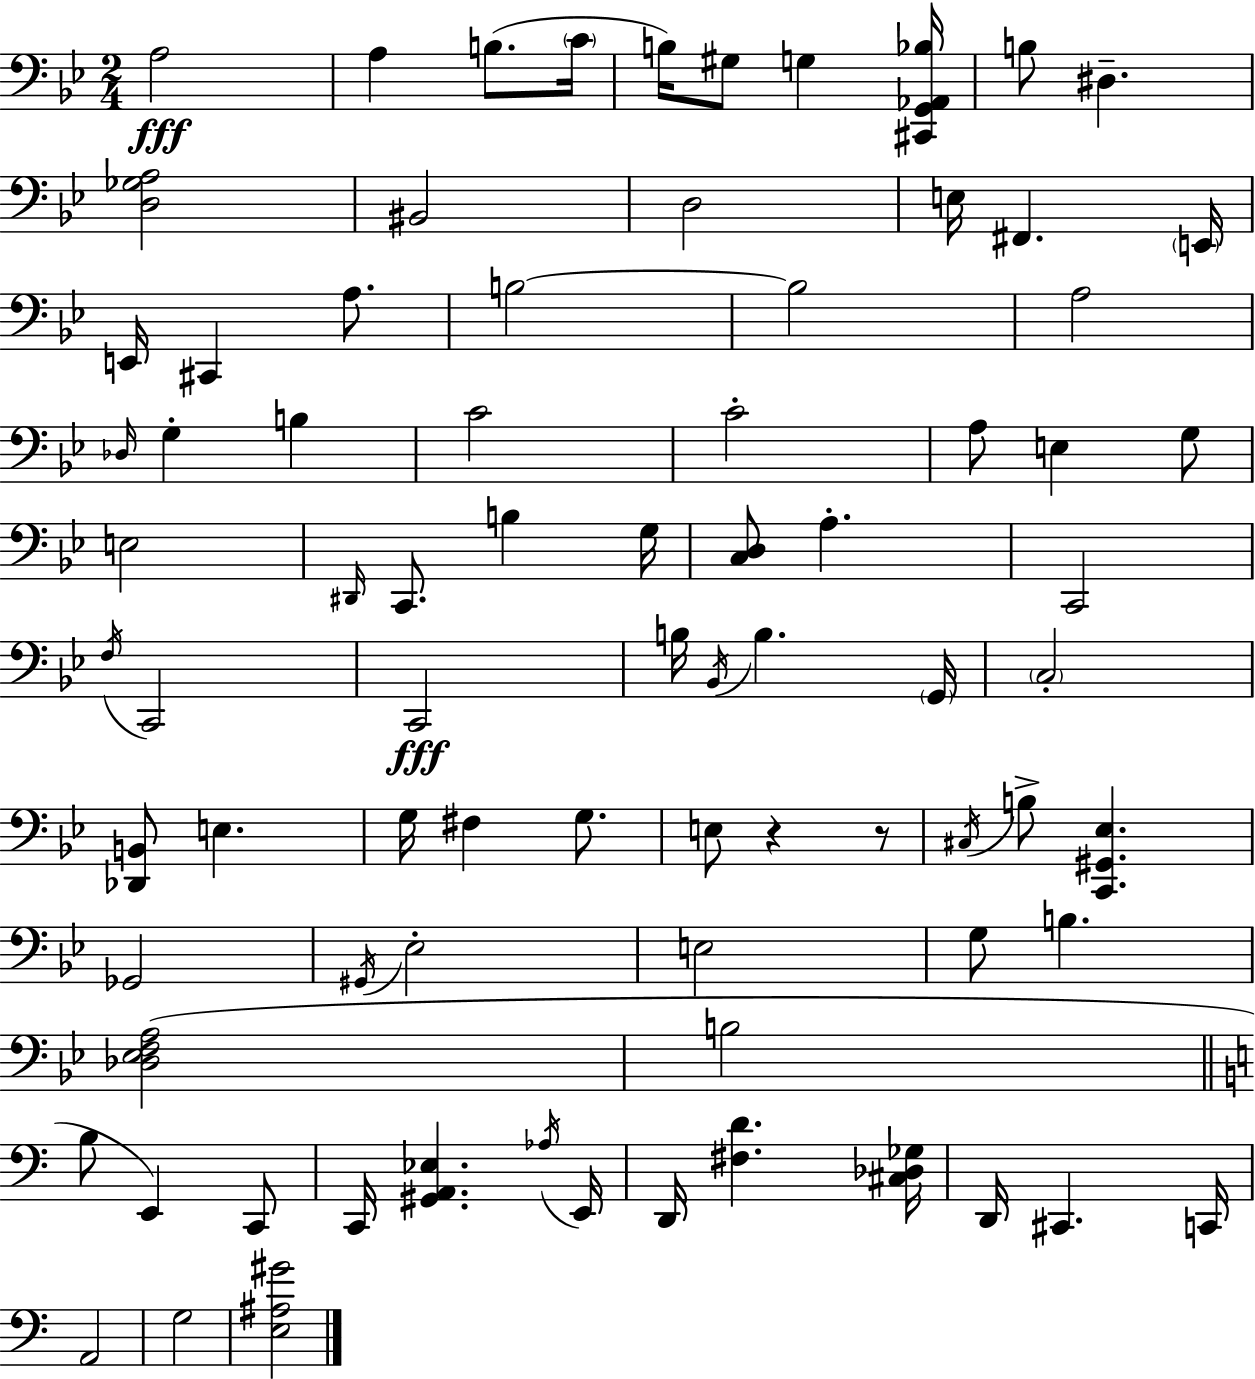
A3/h A3/q B3/e. C4/s B3/s G#3/e G3/q [C#2,G2,Ab2,Bb3]/s B3/e D#3/q. [D3,Gb3,A3]/h B#2/h D3/h E3/s F#2/q. E2/s E2/s C#2/q A3/e. B3/h B3/h A3/h {Db3/s} G3/q B3/q C4/h C4/h A3/e E3/q G3/e E3/h {D#2/s} C2/e. B3/q G3/s [C3,D3]/e A3/q. C2/h {F3/s} C2/h C2/h B3/s {Bb2/s} B3/q. G2/s C3/h [Db2,B2]/e E3/q. G3/s F#3/q G3/e. E3/e R/q R/e {C#3/s} B3/e [C2,G#2,Eb3]/q. Gb2/h {G#2/s} Eb3/h E3/h G3/e B3/q. [Db3,Eb3,F3,A3]/h B3/h B3/e E2/q C2/e C2/s [G#2,A2,Eb3]/q. {Ab3/s} E2/s D2/s [F#3,D4]/q. [C#3,Db3,Gb3]/s D2/s C#2/q. C2/s A2/h G3/h [E3,A#3,G#4]/h